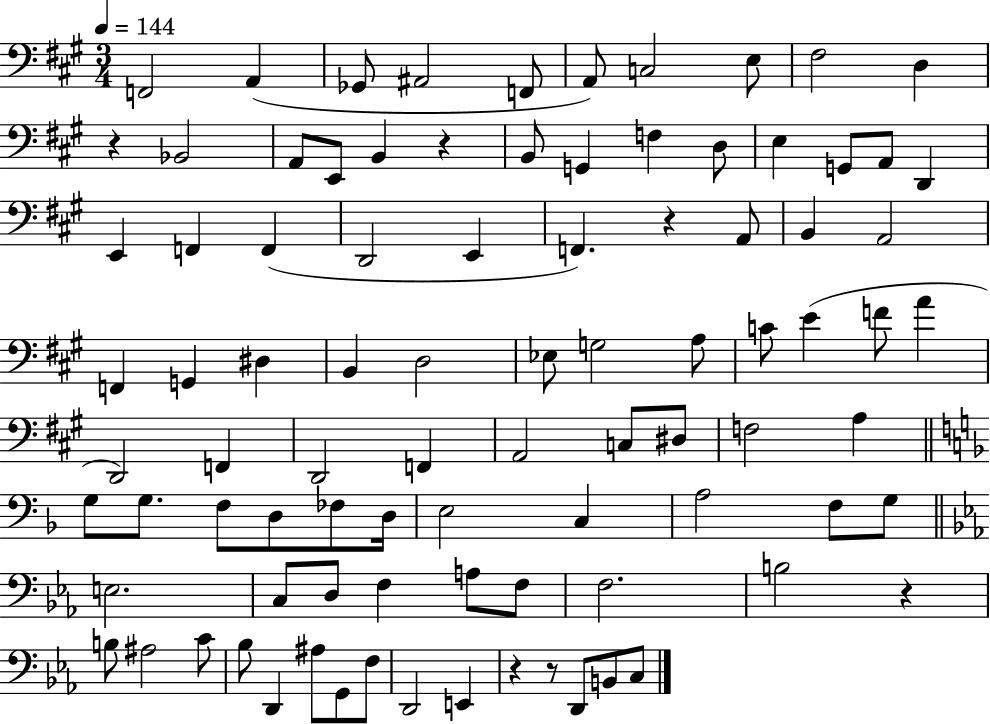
{
  \clef bass
  \numericTimeSignature
  \time 3/4
  \key a \major
  \tempo 4 = 144
  f,2 a,4( | ges,8 ais,2 f,8 | a,8) c2 e8 | fis2 d4 | \break r4 bes,2 | a,8 e,8 b,4 r4 | b,8 g,4 f4 d8 | e4 g,8 a,8 d,4 | \break e,4 f,4 f,4( | d,2 e,4 | f,4.) r4 a,8 | b,4 a,2 | \break f,4 g,4 dis4 | b,4 d2 | ees8 g2 a8 | c'8 e'4( f'8 a'4 | \break d,2) f,4 | d,2 f,4 | a,2 c8 dis8 | f2 a4 | \break \bar "||" \break \key f \major g8 g8. f8 d8 fes8 d16 | e2 c4 | a2 f8 g8 | \bar "||" \break \key ees \major e2. | c8 d8 f4 a8 f8 | f2. | b2 r4 | \break b8 ais2 c'8 | bes8 d,4 ais8 g,8 f8 | d,2 e,4 | r4 r8 d,8 b,8 c8 | \break \bar "|."
}